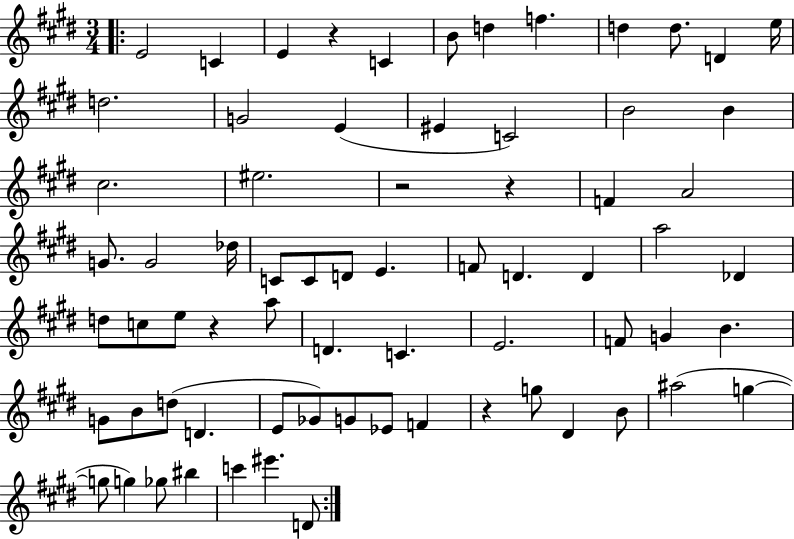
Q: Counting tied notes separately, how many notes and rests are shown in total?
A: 70